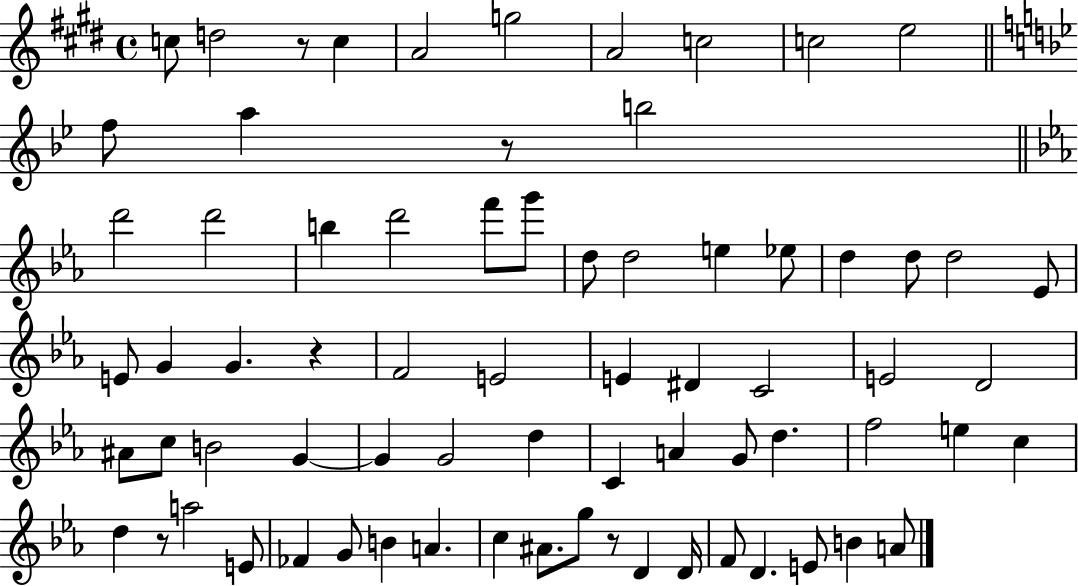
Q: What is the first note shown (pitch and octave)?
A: C5